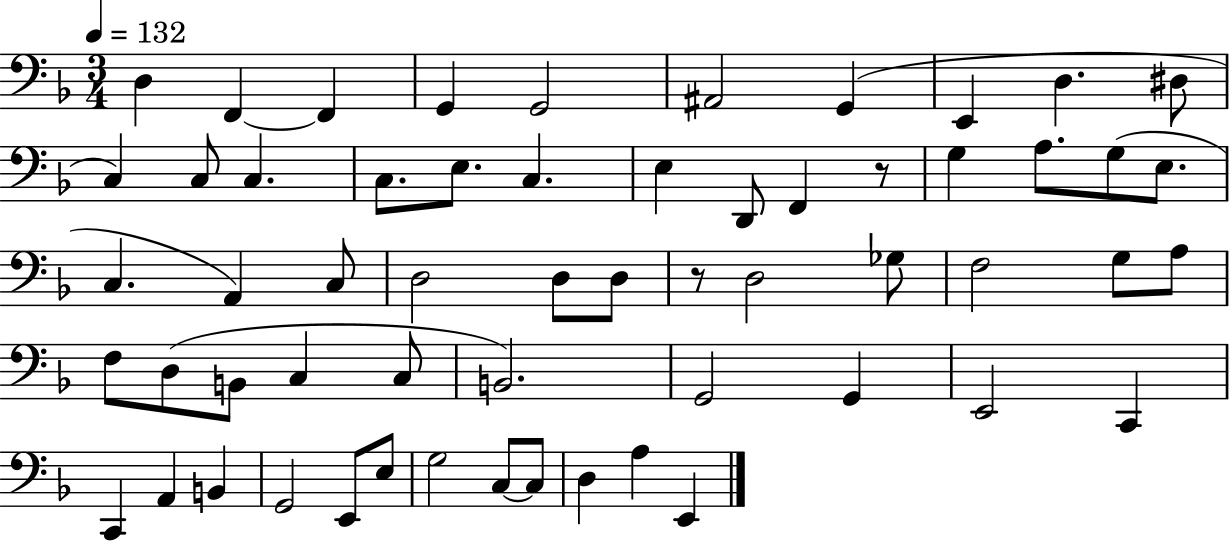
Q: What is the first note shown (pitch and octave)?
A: D3